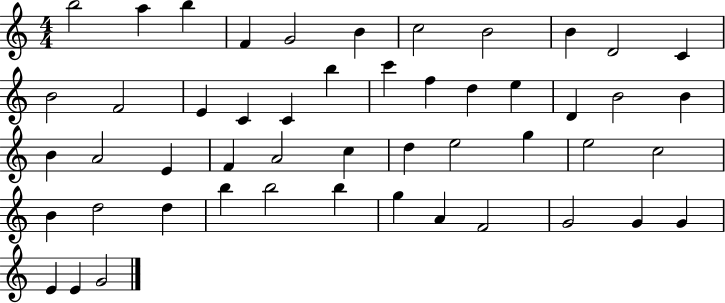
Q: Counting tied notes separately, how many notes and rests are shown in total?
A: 50